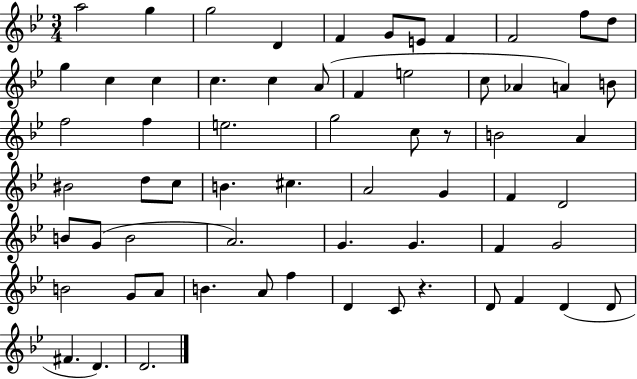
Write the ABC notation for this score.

X:1
T:
M:3/4
L:1/8
K:Bb
a4 g2 | g4 D2 | F2 G =E F2 | F4 f d |
g2 c2 c2 | c3 c2 (A | F2 =e4 | c _A2 =A2) =B |
f4 f2 | =e6 | g4 c z | =B4 A2 |
^B4 d c | =B3 ^c3 | A4 G2 | F2 D4 |
=B (G =B4 | A6) | G3 G3 | F2 G4 |
=B4 G A | =B3 A f2 | D2 C z3 | D F2 (D2 D |
^F3 D3) | D6 |]